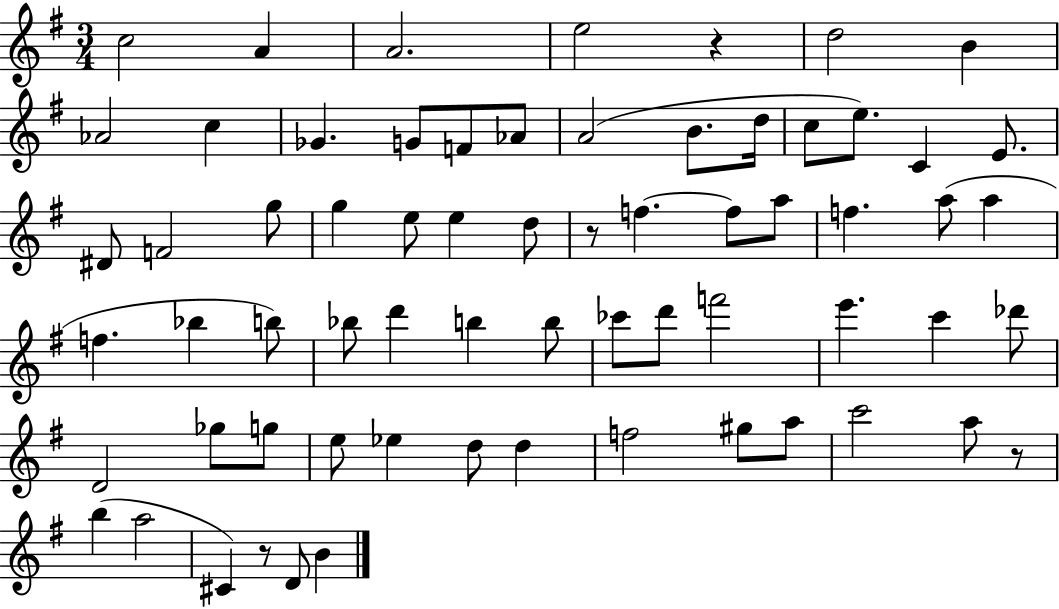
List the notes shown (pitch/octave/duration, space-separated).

C5/h A4/q A4/h. E5/h R/q D5/h B4/q Ab4/h C5/q Gb4/q. G4/e F4/e Ab4/e A4/h B4/e. D5/s C5/e E5/e. C4/q E4/e. D#4/e F4/h G5/e G5/q E5/e E5/q D5/e R/e F5/q. F5/e A5/e F5/q. A5/e A5/q F5/q. Bb5/q B5/e Bb5/e D6/q B5/q B5/e Cb6/e D6/e F6/h E6/q. C6/q Db6/e D4/h Gb5/e G5/e E5/e Eb5/q D5/e D5/q F5/h G#5/e A5/e C6/h A5/e R/e B5/q A5/h C#4/q R/e D4/e B4/q